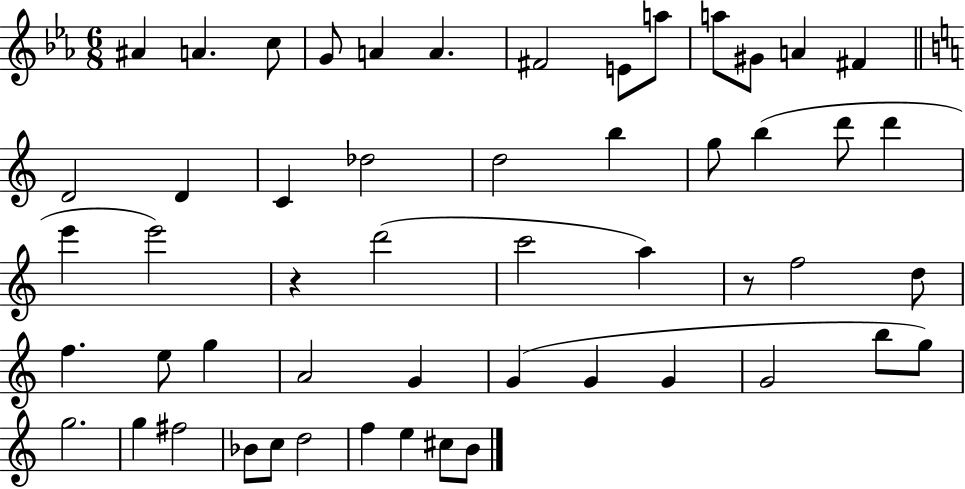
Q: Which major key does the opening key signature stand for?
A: Eb major